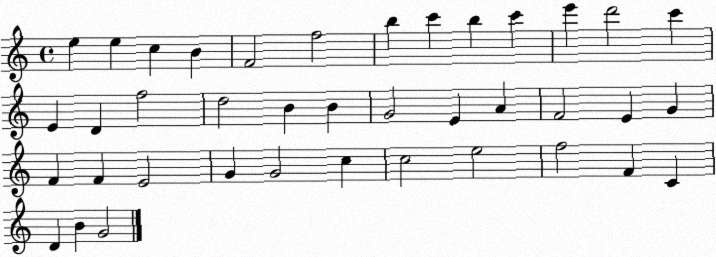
X:1
T:
M:C
L:1/8
K:C
e2 e2 c2 B2 | F4 f4 | b2 c'2 b2 c'2 | e'2 d'4 c'2 |
E2 D2 f4 | d4 B2 B2 | G4 E2 A2 | F4 E2 G2 |
F2 F2 E4 | G2 G4 c2 | c4 e4 | f4 F2 C2 |
D2 B2 G4 |]